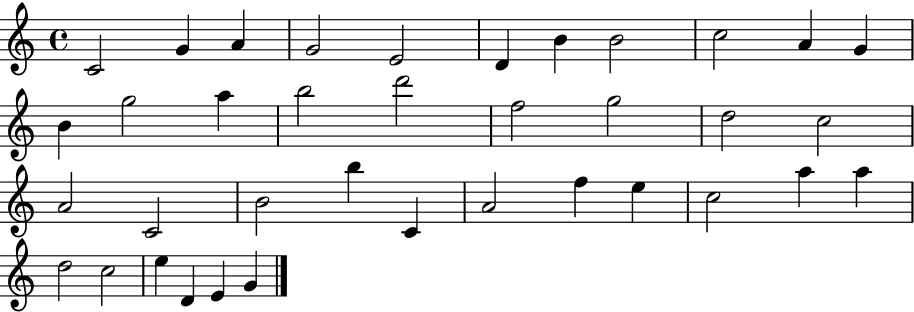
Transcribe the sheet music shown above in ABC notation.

X:1
T:
M:C
L:1/8
K:C
C4 G2 A2 | G4 E4 | D2 B2 B4 | c4 A2 G2 |
B2 g4 a2 | b4 d'4 | f4 g4 | d4 c4 |
A4 C4 | B4 b2 C2 | A4 f2 e2 | c4 a2 a2 |
d4 c4 | e2 D2 E2 G2 |]